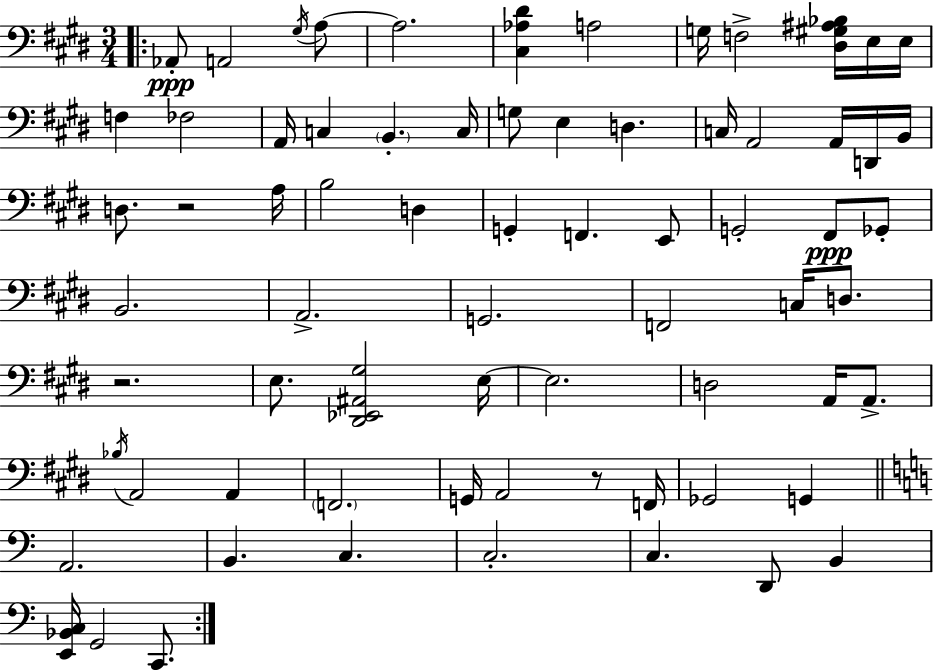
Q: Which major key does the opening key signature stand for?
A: E major